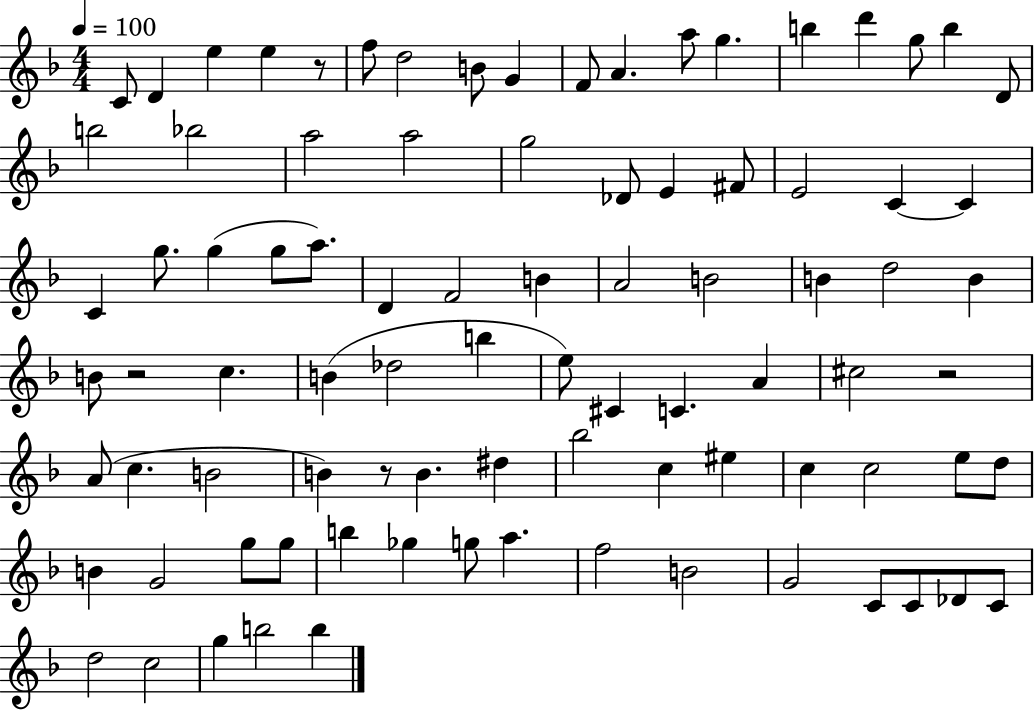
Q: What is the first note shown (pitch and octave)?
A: C4